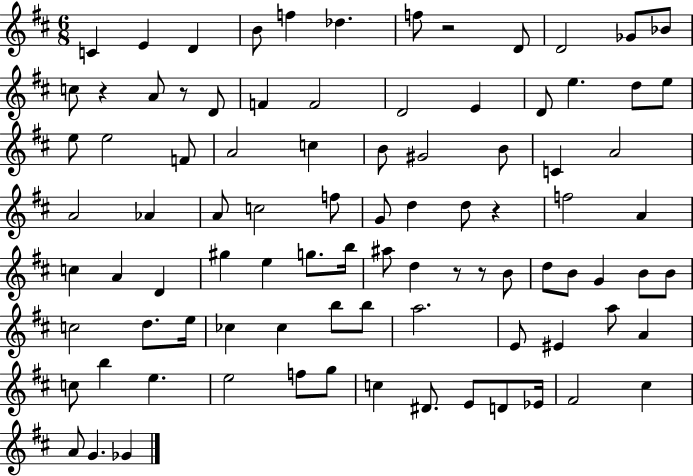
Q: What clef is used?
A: treble